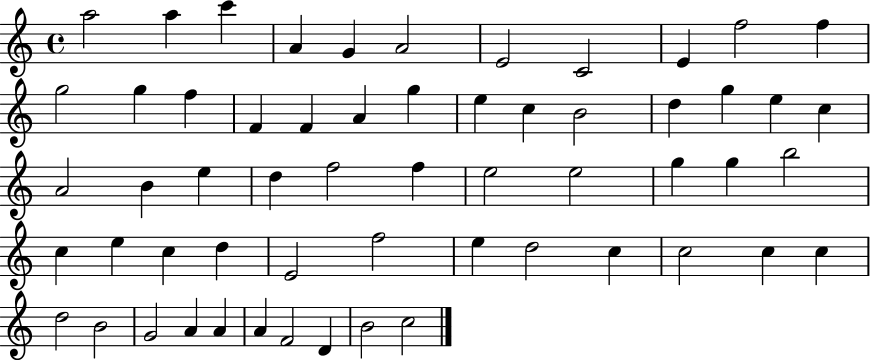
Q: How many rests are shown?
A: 0